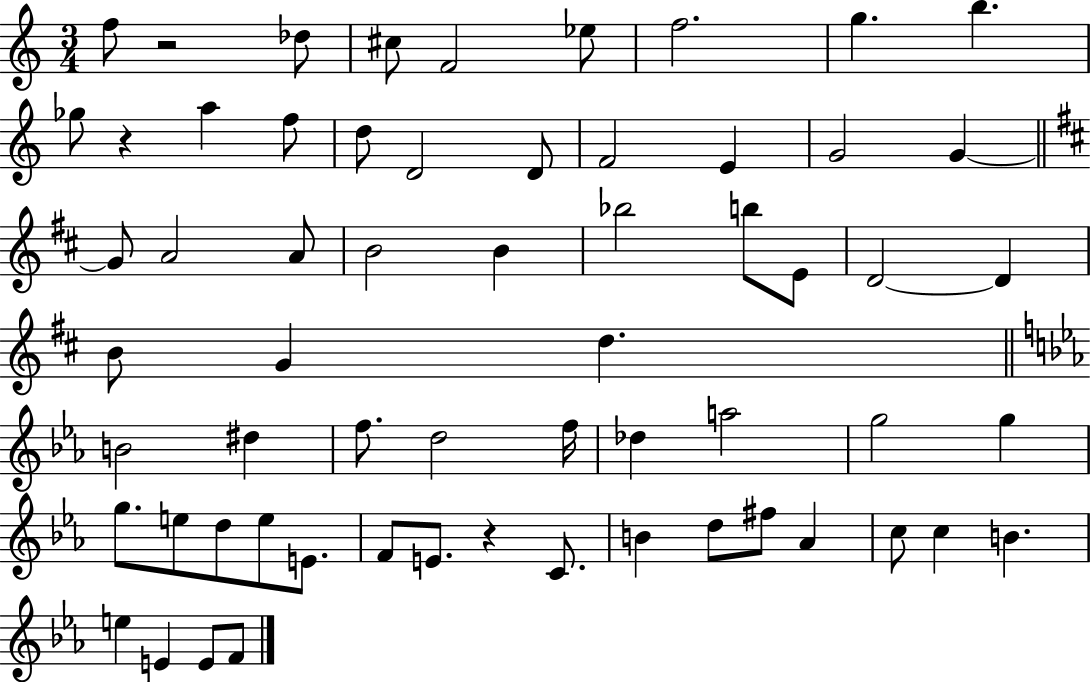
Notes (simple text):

F5/e R/h Db5/e C#5/e F4/h Eb5/e F5/h. G5/q. B5/q. Gb5/e R/q A5/q F5/e D5/e D4/h D4/e F4/h E4/q G4/h G4/q G4/e A4/h A4/e B4/h B4/q Bb5/h B5/e E4/e D4/h D4/q B4/e G4/q D5/q. B4/h D#5/q F5/e. D5/h F5/s Db5/q A5/h G5/h G5/q G5/e. E5/e D5/e E5/e E4/e. F4/e E4/e. R/q C4/e. B4/q D5/e F#5/e Ab4/q C5/e C5/q B4/q. E5/q E4/q E4/e F4/e